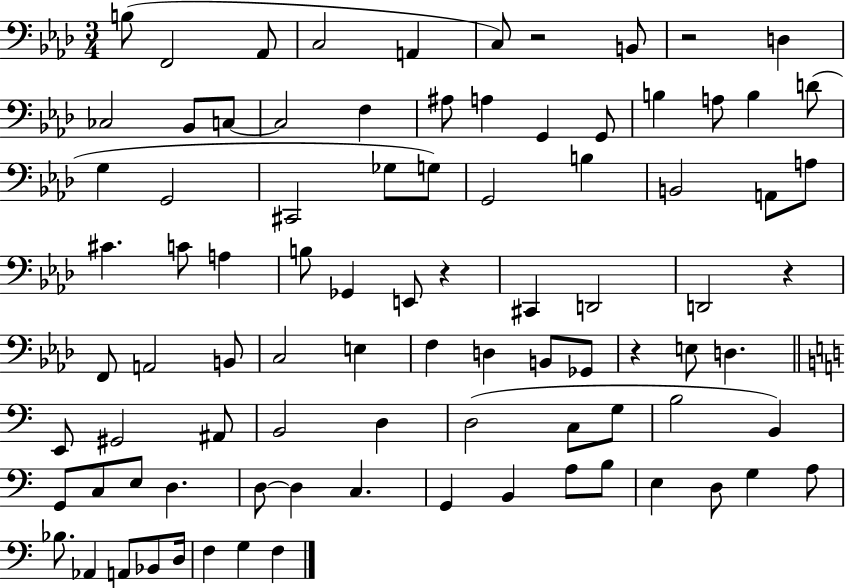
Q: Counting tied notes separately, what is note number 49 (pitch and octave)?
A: Gb2